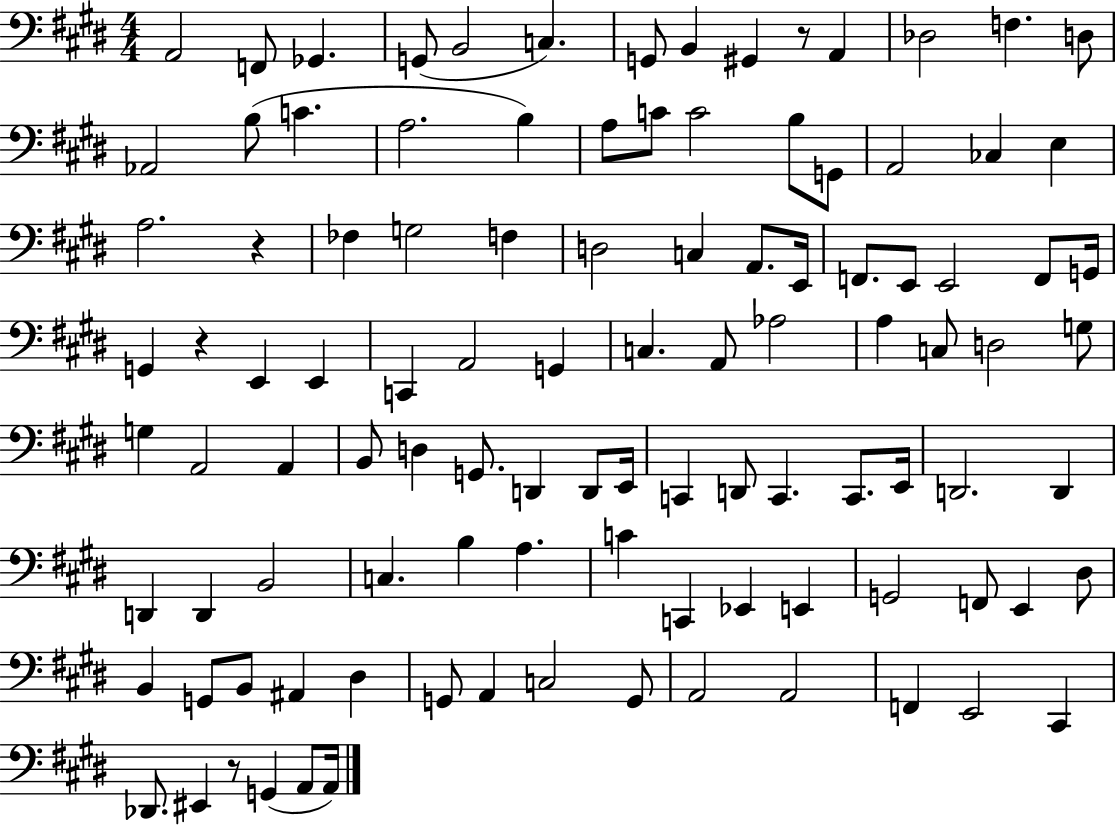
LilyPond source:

{
  \clef bass
  \numericTimeSignature
  \time 4/4
  \key e \major
  a,2 f,8 ges,4. | g,8( b,2 c4.) | g,8 b,4 gis,4 r8 a,4 | des2 f4. d8 | \break aes,2 b8( c'4. | a2. b4) | a8 c'8 c'2 b8 g,8 | a,2 ces4 e4 | \break a2. r4 | fes4 g2 f4 | d2 c4 a,8. e,16 | f,8. e,8 e,2 f,8 g,16 | \break g,4 r4 e,4 e,4 | c,4 a,2 g,4 | c4. a,8 aes2 | a4 c8 d2 g8 | \break g4 a,2 a,4 | b,8 d4 g,8. d,4 d,8 e,16 | c,4 d,8 c,4. c,8. e,16 | d,2. d,4 | \break d,4 d,4 b,2 | c4. b4 a4. | c'4 c,4 ees,4 e,4 | g,2 f,8 e,4 dis8 | \break b,4 g,8 b,8 ais,4 dis4 | g,8 a,4 c2 g,8 | a,2 a,2 | f,4 e,2 cis,4 | \break des,8. eis,4 r8 g,4( a,8 a,16) | \bar "|."
}